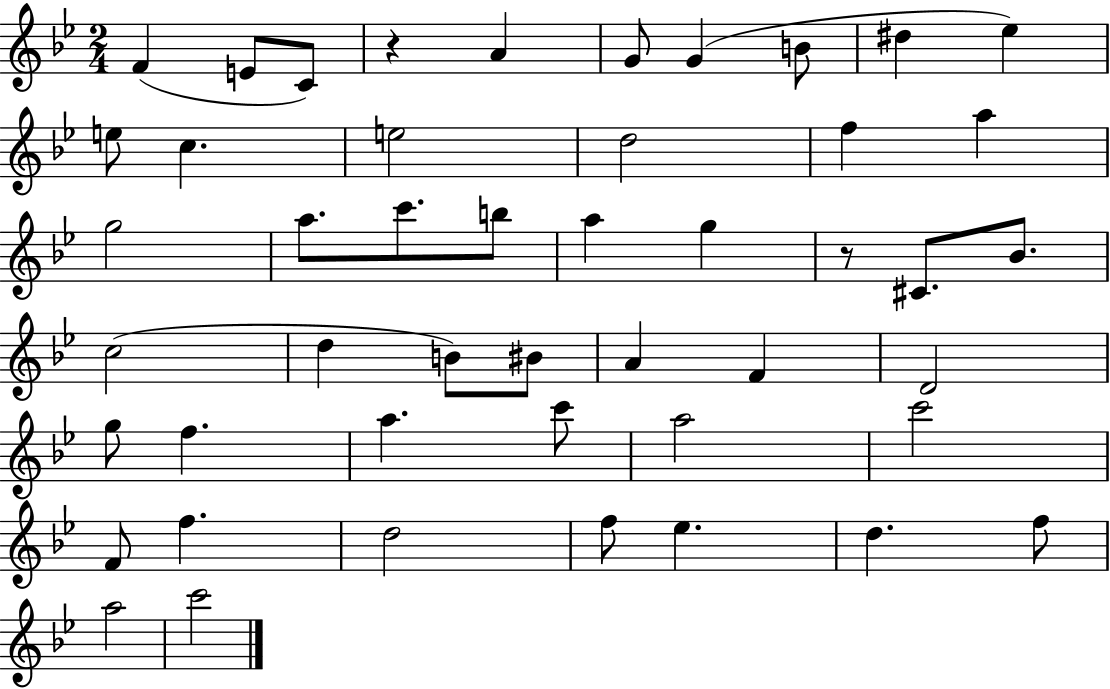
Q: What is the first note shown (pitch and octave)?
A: F4